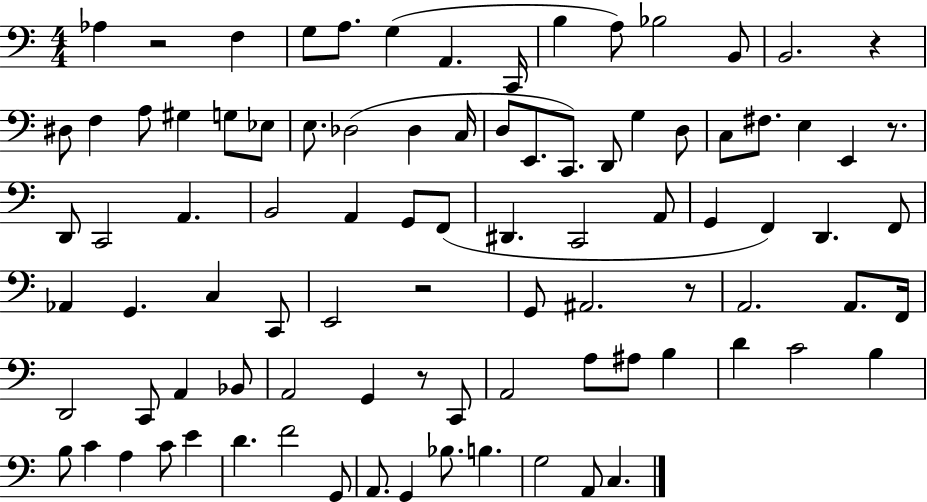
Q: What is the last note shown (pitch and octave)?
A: C3